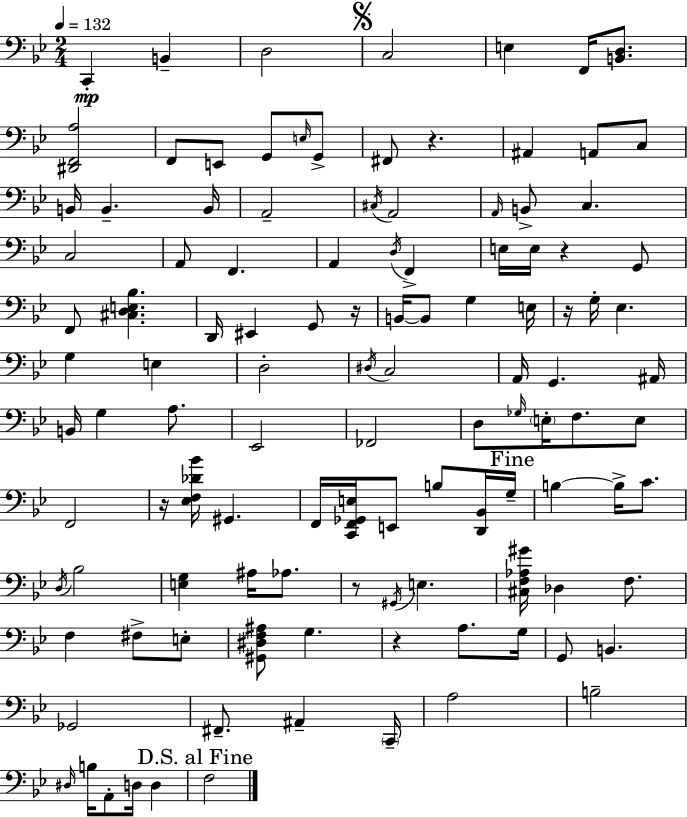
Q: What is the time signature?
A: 2/4